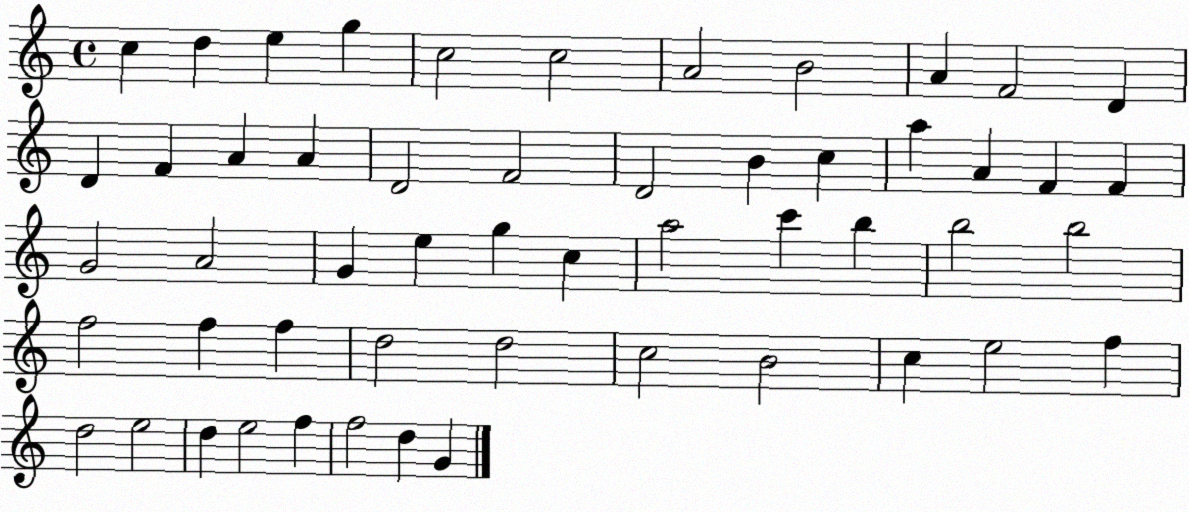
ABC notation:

X:1
T:
M:C
L:1/8
K:C
c2 d2 e2 g2 | c4 c4 | A4 B4 | A2 F4 D2 |
D2 F2 A2 A2 | D4 F4 | D4 B2 c2 | a2 A2 F2 F2 |
G4 A4 | G2 e2 g2 c2 | a4 c'2 b2 | b4 b4 |
f4 f2 f2 | d4 d4 | c4 B4 | c2 e4 f2 |
d4 e4 | d2 e4 f2 | f4 d2 G2 |]